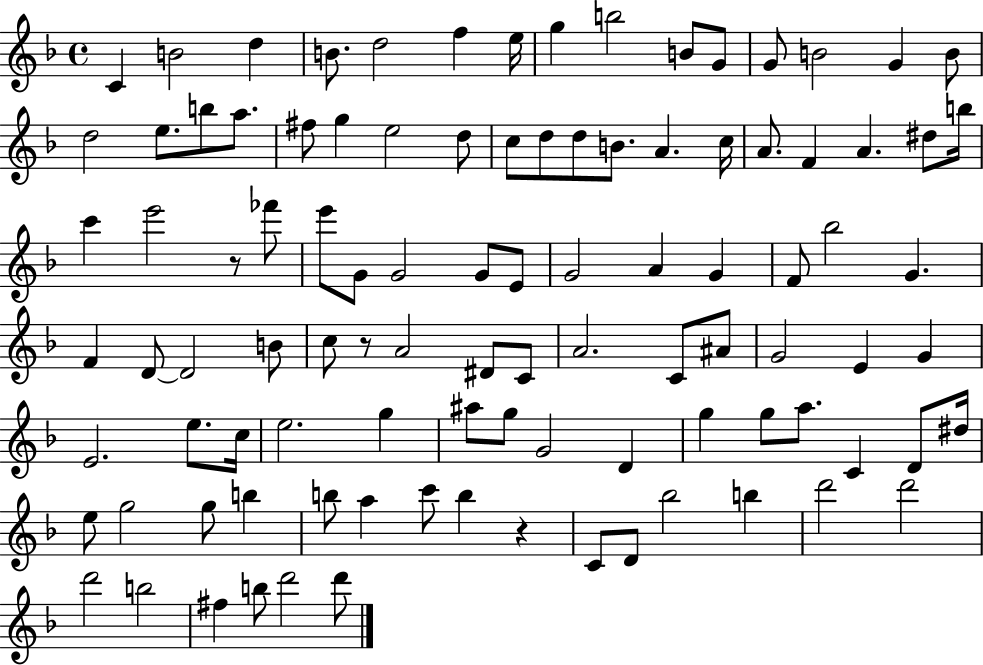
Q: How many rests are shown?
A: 3